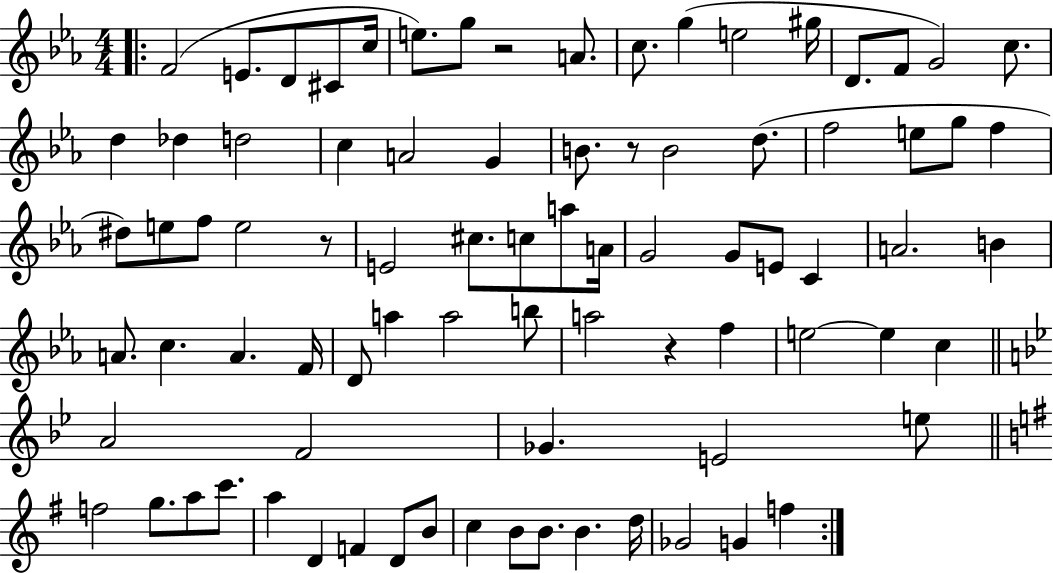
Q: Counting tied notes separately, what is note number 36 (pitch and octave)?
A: C5